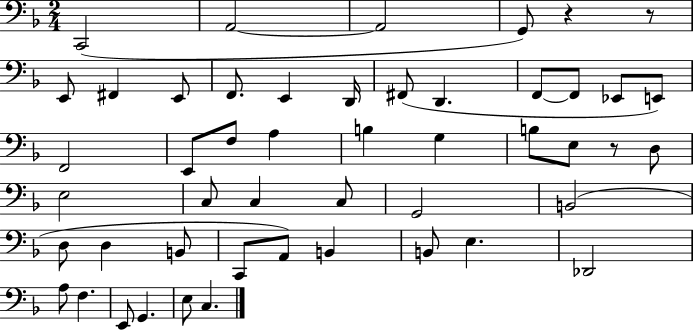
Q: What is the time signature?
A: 2/4